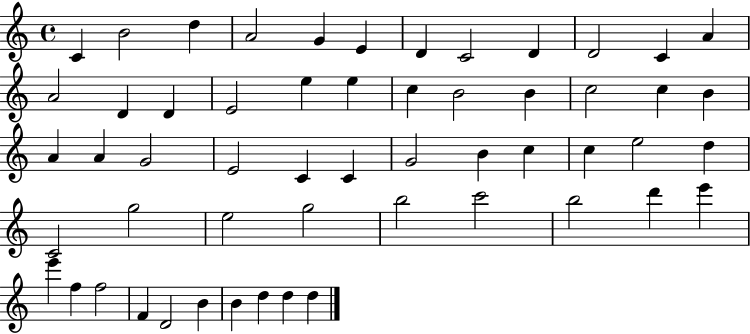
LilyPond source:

{
  \clef treble
  \time 4/4
  \defaultTimeSignature
  \key c \major
  c'4 b'2 d''4 | a'2 g'4 e'4 | d'4 c'2 d'4 | d'2 c'4 a'4 | \break a'2 d'4 d'4 | e'2 e''4 e''4 | c''4 b'2 b'4 | c''2 c''4 b'4 | \break a'4 a'4 g'2 | e'2 c'4 c'4 | g'2 b'4 c''4 | c''4 e''2 d''4 | \break c'2 g''2 | e''2 g''2 | b''2 c'''2 | b''2 d'''4 e'''4 | \break e'''4 f''4 f''2 | f'4 d'2 b'4 | b'4 d''4 d''4 d''4 | \bar "|."
}